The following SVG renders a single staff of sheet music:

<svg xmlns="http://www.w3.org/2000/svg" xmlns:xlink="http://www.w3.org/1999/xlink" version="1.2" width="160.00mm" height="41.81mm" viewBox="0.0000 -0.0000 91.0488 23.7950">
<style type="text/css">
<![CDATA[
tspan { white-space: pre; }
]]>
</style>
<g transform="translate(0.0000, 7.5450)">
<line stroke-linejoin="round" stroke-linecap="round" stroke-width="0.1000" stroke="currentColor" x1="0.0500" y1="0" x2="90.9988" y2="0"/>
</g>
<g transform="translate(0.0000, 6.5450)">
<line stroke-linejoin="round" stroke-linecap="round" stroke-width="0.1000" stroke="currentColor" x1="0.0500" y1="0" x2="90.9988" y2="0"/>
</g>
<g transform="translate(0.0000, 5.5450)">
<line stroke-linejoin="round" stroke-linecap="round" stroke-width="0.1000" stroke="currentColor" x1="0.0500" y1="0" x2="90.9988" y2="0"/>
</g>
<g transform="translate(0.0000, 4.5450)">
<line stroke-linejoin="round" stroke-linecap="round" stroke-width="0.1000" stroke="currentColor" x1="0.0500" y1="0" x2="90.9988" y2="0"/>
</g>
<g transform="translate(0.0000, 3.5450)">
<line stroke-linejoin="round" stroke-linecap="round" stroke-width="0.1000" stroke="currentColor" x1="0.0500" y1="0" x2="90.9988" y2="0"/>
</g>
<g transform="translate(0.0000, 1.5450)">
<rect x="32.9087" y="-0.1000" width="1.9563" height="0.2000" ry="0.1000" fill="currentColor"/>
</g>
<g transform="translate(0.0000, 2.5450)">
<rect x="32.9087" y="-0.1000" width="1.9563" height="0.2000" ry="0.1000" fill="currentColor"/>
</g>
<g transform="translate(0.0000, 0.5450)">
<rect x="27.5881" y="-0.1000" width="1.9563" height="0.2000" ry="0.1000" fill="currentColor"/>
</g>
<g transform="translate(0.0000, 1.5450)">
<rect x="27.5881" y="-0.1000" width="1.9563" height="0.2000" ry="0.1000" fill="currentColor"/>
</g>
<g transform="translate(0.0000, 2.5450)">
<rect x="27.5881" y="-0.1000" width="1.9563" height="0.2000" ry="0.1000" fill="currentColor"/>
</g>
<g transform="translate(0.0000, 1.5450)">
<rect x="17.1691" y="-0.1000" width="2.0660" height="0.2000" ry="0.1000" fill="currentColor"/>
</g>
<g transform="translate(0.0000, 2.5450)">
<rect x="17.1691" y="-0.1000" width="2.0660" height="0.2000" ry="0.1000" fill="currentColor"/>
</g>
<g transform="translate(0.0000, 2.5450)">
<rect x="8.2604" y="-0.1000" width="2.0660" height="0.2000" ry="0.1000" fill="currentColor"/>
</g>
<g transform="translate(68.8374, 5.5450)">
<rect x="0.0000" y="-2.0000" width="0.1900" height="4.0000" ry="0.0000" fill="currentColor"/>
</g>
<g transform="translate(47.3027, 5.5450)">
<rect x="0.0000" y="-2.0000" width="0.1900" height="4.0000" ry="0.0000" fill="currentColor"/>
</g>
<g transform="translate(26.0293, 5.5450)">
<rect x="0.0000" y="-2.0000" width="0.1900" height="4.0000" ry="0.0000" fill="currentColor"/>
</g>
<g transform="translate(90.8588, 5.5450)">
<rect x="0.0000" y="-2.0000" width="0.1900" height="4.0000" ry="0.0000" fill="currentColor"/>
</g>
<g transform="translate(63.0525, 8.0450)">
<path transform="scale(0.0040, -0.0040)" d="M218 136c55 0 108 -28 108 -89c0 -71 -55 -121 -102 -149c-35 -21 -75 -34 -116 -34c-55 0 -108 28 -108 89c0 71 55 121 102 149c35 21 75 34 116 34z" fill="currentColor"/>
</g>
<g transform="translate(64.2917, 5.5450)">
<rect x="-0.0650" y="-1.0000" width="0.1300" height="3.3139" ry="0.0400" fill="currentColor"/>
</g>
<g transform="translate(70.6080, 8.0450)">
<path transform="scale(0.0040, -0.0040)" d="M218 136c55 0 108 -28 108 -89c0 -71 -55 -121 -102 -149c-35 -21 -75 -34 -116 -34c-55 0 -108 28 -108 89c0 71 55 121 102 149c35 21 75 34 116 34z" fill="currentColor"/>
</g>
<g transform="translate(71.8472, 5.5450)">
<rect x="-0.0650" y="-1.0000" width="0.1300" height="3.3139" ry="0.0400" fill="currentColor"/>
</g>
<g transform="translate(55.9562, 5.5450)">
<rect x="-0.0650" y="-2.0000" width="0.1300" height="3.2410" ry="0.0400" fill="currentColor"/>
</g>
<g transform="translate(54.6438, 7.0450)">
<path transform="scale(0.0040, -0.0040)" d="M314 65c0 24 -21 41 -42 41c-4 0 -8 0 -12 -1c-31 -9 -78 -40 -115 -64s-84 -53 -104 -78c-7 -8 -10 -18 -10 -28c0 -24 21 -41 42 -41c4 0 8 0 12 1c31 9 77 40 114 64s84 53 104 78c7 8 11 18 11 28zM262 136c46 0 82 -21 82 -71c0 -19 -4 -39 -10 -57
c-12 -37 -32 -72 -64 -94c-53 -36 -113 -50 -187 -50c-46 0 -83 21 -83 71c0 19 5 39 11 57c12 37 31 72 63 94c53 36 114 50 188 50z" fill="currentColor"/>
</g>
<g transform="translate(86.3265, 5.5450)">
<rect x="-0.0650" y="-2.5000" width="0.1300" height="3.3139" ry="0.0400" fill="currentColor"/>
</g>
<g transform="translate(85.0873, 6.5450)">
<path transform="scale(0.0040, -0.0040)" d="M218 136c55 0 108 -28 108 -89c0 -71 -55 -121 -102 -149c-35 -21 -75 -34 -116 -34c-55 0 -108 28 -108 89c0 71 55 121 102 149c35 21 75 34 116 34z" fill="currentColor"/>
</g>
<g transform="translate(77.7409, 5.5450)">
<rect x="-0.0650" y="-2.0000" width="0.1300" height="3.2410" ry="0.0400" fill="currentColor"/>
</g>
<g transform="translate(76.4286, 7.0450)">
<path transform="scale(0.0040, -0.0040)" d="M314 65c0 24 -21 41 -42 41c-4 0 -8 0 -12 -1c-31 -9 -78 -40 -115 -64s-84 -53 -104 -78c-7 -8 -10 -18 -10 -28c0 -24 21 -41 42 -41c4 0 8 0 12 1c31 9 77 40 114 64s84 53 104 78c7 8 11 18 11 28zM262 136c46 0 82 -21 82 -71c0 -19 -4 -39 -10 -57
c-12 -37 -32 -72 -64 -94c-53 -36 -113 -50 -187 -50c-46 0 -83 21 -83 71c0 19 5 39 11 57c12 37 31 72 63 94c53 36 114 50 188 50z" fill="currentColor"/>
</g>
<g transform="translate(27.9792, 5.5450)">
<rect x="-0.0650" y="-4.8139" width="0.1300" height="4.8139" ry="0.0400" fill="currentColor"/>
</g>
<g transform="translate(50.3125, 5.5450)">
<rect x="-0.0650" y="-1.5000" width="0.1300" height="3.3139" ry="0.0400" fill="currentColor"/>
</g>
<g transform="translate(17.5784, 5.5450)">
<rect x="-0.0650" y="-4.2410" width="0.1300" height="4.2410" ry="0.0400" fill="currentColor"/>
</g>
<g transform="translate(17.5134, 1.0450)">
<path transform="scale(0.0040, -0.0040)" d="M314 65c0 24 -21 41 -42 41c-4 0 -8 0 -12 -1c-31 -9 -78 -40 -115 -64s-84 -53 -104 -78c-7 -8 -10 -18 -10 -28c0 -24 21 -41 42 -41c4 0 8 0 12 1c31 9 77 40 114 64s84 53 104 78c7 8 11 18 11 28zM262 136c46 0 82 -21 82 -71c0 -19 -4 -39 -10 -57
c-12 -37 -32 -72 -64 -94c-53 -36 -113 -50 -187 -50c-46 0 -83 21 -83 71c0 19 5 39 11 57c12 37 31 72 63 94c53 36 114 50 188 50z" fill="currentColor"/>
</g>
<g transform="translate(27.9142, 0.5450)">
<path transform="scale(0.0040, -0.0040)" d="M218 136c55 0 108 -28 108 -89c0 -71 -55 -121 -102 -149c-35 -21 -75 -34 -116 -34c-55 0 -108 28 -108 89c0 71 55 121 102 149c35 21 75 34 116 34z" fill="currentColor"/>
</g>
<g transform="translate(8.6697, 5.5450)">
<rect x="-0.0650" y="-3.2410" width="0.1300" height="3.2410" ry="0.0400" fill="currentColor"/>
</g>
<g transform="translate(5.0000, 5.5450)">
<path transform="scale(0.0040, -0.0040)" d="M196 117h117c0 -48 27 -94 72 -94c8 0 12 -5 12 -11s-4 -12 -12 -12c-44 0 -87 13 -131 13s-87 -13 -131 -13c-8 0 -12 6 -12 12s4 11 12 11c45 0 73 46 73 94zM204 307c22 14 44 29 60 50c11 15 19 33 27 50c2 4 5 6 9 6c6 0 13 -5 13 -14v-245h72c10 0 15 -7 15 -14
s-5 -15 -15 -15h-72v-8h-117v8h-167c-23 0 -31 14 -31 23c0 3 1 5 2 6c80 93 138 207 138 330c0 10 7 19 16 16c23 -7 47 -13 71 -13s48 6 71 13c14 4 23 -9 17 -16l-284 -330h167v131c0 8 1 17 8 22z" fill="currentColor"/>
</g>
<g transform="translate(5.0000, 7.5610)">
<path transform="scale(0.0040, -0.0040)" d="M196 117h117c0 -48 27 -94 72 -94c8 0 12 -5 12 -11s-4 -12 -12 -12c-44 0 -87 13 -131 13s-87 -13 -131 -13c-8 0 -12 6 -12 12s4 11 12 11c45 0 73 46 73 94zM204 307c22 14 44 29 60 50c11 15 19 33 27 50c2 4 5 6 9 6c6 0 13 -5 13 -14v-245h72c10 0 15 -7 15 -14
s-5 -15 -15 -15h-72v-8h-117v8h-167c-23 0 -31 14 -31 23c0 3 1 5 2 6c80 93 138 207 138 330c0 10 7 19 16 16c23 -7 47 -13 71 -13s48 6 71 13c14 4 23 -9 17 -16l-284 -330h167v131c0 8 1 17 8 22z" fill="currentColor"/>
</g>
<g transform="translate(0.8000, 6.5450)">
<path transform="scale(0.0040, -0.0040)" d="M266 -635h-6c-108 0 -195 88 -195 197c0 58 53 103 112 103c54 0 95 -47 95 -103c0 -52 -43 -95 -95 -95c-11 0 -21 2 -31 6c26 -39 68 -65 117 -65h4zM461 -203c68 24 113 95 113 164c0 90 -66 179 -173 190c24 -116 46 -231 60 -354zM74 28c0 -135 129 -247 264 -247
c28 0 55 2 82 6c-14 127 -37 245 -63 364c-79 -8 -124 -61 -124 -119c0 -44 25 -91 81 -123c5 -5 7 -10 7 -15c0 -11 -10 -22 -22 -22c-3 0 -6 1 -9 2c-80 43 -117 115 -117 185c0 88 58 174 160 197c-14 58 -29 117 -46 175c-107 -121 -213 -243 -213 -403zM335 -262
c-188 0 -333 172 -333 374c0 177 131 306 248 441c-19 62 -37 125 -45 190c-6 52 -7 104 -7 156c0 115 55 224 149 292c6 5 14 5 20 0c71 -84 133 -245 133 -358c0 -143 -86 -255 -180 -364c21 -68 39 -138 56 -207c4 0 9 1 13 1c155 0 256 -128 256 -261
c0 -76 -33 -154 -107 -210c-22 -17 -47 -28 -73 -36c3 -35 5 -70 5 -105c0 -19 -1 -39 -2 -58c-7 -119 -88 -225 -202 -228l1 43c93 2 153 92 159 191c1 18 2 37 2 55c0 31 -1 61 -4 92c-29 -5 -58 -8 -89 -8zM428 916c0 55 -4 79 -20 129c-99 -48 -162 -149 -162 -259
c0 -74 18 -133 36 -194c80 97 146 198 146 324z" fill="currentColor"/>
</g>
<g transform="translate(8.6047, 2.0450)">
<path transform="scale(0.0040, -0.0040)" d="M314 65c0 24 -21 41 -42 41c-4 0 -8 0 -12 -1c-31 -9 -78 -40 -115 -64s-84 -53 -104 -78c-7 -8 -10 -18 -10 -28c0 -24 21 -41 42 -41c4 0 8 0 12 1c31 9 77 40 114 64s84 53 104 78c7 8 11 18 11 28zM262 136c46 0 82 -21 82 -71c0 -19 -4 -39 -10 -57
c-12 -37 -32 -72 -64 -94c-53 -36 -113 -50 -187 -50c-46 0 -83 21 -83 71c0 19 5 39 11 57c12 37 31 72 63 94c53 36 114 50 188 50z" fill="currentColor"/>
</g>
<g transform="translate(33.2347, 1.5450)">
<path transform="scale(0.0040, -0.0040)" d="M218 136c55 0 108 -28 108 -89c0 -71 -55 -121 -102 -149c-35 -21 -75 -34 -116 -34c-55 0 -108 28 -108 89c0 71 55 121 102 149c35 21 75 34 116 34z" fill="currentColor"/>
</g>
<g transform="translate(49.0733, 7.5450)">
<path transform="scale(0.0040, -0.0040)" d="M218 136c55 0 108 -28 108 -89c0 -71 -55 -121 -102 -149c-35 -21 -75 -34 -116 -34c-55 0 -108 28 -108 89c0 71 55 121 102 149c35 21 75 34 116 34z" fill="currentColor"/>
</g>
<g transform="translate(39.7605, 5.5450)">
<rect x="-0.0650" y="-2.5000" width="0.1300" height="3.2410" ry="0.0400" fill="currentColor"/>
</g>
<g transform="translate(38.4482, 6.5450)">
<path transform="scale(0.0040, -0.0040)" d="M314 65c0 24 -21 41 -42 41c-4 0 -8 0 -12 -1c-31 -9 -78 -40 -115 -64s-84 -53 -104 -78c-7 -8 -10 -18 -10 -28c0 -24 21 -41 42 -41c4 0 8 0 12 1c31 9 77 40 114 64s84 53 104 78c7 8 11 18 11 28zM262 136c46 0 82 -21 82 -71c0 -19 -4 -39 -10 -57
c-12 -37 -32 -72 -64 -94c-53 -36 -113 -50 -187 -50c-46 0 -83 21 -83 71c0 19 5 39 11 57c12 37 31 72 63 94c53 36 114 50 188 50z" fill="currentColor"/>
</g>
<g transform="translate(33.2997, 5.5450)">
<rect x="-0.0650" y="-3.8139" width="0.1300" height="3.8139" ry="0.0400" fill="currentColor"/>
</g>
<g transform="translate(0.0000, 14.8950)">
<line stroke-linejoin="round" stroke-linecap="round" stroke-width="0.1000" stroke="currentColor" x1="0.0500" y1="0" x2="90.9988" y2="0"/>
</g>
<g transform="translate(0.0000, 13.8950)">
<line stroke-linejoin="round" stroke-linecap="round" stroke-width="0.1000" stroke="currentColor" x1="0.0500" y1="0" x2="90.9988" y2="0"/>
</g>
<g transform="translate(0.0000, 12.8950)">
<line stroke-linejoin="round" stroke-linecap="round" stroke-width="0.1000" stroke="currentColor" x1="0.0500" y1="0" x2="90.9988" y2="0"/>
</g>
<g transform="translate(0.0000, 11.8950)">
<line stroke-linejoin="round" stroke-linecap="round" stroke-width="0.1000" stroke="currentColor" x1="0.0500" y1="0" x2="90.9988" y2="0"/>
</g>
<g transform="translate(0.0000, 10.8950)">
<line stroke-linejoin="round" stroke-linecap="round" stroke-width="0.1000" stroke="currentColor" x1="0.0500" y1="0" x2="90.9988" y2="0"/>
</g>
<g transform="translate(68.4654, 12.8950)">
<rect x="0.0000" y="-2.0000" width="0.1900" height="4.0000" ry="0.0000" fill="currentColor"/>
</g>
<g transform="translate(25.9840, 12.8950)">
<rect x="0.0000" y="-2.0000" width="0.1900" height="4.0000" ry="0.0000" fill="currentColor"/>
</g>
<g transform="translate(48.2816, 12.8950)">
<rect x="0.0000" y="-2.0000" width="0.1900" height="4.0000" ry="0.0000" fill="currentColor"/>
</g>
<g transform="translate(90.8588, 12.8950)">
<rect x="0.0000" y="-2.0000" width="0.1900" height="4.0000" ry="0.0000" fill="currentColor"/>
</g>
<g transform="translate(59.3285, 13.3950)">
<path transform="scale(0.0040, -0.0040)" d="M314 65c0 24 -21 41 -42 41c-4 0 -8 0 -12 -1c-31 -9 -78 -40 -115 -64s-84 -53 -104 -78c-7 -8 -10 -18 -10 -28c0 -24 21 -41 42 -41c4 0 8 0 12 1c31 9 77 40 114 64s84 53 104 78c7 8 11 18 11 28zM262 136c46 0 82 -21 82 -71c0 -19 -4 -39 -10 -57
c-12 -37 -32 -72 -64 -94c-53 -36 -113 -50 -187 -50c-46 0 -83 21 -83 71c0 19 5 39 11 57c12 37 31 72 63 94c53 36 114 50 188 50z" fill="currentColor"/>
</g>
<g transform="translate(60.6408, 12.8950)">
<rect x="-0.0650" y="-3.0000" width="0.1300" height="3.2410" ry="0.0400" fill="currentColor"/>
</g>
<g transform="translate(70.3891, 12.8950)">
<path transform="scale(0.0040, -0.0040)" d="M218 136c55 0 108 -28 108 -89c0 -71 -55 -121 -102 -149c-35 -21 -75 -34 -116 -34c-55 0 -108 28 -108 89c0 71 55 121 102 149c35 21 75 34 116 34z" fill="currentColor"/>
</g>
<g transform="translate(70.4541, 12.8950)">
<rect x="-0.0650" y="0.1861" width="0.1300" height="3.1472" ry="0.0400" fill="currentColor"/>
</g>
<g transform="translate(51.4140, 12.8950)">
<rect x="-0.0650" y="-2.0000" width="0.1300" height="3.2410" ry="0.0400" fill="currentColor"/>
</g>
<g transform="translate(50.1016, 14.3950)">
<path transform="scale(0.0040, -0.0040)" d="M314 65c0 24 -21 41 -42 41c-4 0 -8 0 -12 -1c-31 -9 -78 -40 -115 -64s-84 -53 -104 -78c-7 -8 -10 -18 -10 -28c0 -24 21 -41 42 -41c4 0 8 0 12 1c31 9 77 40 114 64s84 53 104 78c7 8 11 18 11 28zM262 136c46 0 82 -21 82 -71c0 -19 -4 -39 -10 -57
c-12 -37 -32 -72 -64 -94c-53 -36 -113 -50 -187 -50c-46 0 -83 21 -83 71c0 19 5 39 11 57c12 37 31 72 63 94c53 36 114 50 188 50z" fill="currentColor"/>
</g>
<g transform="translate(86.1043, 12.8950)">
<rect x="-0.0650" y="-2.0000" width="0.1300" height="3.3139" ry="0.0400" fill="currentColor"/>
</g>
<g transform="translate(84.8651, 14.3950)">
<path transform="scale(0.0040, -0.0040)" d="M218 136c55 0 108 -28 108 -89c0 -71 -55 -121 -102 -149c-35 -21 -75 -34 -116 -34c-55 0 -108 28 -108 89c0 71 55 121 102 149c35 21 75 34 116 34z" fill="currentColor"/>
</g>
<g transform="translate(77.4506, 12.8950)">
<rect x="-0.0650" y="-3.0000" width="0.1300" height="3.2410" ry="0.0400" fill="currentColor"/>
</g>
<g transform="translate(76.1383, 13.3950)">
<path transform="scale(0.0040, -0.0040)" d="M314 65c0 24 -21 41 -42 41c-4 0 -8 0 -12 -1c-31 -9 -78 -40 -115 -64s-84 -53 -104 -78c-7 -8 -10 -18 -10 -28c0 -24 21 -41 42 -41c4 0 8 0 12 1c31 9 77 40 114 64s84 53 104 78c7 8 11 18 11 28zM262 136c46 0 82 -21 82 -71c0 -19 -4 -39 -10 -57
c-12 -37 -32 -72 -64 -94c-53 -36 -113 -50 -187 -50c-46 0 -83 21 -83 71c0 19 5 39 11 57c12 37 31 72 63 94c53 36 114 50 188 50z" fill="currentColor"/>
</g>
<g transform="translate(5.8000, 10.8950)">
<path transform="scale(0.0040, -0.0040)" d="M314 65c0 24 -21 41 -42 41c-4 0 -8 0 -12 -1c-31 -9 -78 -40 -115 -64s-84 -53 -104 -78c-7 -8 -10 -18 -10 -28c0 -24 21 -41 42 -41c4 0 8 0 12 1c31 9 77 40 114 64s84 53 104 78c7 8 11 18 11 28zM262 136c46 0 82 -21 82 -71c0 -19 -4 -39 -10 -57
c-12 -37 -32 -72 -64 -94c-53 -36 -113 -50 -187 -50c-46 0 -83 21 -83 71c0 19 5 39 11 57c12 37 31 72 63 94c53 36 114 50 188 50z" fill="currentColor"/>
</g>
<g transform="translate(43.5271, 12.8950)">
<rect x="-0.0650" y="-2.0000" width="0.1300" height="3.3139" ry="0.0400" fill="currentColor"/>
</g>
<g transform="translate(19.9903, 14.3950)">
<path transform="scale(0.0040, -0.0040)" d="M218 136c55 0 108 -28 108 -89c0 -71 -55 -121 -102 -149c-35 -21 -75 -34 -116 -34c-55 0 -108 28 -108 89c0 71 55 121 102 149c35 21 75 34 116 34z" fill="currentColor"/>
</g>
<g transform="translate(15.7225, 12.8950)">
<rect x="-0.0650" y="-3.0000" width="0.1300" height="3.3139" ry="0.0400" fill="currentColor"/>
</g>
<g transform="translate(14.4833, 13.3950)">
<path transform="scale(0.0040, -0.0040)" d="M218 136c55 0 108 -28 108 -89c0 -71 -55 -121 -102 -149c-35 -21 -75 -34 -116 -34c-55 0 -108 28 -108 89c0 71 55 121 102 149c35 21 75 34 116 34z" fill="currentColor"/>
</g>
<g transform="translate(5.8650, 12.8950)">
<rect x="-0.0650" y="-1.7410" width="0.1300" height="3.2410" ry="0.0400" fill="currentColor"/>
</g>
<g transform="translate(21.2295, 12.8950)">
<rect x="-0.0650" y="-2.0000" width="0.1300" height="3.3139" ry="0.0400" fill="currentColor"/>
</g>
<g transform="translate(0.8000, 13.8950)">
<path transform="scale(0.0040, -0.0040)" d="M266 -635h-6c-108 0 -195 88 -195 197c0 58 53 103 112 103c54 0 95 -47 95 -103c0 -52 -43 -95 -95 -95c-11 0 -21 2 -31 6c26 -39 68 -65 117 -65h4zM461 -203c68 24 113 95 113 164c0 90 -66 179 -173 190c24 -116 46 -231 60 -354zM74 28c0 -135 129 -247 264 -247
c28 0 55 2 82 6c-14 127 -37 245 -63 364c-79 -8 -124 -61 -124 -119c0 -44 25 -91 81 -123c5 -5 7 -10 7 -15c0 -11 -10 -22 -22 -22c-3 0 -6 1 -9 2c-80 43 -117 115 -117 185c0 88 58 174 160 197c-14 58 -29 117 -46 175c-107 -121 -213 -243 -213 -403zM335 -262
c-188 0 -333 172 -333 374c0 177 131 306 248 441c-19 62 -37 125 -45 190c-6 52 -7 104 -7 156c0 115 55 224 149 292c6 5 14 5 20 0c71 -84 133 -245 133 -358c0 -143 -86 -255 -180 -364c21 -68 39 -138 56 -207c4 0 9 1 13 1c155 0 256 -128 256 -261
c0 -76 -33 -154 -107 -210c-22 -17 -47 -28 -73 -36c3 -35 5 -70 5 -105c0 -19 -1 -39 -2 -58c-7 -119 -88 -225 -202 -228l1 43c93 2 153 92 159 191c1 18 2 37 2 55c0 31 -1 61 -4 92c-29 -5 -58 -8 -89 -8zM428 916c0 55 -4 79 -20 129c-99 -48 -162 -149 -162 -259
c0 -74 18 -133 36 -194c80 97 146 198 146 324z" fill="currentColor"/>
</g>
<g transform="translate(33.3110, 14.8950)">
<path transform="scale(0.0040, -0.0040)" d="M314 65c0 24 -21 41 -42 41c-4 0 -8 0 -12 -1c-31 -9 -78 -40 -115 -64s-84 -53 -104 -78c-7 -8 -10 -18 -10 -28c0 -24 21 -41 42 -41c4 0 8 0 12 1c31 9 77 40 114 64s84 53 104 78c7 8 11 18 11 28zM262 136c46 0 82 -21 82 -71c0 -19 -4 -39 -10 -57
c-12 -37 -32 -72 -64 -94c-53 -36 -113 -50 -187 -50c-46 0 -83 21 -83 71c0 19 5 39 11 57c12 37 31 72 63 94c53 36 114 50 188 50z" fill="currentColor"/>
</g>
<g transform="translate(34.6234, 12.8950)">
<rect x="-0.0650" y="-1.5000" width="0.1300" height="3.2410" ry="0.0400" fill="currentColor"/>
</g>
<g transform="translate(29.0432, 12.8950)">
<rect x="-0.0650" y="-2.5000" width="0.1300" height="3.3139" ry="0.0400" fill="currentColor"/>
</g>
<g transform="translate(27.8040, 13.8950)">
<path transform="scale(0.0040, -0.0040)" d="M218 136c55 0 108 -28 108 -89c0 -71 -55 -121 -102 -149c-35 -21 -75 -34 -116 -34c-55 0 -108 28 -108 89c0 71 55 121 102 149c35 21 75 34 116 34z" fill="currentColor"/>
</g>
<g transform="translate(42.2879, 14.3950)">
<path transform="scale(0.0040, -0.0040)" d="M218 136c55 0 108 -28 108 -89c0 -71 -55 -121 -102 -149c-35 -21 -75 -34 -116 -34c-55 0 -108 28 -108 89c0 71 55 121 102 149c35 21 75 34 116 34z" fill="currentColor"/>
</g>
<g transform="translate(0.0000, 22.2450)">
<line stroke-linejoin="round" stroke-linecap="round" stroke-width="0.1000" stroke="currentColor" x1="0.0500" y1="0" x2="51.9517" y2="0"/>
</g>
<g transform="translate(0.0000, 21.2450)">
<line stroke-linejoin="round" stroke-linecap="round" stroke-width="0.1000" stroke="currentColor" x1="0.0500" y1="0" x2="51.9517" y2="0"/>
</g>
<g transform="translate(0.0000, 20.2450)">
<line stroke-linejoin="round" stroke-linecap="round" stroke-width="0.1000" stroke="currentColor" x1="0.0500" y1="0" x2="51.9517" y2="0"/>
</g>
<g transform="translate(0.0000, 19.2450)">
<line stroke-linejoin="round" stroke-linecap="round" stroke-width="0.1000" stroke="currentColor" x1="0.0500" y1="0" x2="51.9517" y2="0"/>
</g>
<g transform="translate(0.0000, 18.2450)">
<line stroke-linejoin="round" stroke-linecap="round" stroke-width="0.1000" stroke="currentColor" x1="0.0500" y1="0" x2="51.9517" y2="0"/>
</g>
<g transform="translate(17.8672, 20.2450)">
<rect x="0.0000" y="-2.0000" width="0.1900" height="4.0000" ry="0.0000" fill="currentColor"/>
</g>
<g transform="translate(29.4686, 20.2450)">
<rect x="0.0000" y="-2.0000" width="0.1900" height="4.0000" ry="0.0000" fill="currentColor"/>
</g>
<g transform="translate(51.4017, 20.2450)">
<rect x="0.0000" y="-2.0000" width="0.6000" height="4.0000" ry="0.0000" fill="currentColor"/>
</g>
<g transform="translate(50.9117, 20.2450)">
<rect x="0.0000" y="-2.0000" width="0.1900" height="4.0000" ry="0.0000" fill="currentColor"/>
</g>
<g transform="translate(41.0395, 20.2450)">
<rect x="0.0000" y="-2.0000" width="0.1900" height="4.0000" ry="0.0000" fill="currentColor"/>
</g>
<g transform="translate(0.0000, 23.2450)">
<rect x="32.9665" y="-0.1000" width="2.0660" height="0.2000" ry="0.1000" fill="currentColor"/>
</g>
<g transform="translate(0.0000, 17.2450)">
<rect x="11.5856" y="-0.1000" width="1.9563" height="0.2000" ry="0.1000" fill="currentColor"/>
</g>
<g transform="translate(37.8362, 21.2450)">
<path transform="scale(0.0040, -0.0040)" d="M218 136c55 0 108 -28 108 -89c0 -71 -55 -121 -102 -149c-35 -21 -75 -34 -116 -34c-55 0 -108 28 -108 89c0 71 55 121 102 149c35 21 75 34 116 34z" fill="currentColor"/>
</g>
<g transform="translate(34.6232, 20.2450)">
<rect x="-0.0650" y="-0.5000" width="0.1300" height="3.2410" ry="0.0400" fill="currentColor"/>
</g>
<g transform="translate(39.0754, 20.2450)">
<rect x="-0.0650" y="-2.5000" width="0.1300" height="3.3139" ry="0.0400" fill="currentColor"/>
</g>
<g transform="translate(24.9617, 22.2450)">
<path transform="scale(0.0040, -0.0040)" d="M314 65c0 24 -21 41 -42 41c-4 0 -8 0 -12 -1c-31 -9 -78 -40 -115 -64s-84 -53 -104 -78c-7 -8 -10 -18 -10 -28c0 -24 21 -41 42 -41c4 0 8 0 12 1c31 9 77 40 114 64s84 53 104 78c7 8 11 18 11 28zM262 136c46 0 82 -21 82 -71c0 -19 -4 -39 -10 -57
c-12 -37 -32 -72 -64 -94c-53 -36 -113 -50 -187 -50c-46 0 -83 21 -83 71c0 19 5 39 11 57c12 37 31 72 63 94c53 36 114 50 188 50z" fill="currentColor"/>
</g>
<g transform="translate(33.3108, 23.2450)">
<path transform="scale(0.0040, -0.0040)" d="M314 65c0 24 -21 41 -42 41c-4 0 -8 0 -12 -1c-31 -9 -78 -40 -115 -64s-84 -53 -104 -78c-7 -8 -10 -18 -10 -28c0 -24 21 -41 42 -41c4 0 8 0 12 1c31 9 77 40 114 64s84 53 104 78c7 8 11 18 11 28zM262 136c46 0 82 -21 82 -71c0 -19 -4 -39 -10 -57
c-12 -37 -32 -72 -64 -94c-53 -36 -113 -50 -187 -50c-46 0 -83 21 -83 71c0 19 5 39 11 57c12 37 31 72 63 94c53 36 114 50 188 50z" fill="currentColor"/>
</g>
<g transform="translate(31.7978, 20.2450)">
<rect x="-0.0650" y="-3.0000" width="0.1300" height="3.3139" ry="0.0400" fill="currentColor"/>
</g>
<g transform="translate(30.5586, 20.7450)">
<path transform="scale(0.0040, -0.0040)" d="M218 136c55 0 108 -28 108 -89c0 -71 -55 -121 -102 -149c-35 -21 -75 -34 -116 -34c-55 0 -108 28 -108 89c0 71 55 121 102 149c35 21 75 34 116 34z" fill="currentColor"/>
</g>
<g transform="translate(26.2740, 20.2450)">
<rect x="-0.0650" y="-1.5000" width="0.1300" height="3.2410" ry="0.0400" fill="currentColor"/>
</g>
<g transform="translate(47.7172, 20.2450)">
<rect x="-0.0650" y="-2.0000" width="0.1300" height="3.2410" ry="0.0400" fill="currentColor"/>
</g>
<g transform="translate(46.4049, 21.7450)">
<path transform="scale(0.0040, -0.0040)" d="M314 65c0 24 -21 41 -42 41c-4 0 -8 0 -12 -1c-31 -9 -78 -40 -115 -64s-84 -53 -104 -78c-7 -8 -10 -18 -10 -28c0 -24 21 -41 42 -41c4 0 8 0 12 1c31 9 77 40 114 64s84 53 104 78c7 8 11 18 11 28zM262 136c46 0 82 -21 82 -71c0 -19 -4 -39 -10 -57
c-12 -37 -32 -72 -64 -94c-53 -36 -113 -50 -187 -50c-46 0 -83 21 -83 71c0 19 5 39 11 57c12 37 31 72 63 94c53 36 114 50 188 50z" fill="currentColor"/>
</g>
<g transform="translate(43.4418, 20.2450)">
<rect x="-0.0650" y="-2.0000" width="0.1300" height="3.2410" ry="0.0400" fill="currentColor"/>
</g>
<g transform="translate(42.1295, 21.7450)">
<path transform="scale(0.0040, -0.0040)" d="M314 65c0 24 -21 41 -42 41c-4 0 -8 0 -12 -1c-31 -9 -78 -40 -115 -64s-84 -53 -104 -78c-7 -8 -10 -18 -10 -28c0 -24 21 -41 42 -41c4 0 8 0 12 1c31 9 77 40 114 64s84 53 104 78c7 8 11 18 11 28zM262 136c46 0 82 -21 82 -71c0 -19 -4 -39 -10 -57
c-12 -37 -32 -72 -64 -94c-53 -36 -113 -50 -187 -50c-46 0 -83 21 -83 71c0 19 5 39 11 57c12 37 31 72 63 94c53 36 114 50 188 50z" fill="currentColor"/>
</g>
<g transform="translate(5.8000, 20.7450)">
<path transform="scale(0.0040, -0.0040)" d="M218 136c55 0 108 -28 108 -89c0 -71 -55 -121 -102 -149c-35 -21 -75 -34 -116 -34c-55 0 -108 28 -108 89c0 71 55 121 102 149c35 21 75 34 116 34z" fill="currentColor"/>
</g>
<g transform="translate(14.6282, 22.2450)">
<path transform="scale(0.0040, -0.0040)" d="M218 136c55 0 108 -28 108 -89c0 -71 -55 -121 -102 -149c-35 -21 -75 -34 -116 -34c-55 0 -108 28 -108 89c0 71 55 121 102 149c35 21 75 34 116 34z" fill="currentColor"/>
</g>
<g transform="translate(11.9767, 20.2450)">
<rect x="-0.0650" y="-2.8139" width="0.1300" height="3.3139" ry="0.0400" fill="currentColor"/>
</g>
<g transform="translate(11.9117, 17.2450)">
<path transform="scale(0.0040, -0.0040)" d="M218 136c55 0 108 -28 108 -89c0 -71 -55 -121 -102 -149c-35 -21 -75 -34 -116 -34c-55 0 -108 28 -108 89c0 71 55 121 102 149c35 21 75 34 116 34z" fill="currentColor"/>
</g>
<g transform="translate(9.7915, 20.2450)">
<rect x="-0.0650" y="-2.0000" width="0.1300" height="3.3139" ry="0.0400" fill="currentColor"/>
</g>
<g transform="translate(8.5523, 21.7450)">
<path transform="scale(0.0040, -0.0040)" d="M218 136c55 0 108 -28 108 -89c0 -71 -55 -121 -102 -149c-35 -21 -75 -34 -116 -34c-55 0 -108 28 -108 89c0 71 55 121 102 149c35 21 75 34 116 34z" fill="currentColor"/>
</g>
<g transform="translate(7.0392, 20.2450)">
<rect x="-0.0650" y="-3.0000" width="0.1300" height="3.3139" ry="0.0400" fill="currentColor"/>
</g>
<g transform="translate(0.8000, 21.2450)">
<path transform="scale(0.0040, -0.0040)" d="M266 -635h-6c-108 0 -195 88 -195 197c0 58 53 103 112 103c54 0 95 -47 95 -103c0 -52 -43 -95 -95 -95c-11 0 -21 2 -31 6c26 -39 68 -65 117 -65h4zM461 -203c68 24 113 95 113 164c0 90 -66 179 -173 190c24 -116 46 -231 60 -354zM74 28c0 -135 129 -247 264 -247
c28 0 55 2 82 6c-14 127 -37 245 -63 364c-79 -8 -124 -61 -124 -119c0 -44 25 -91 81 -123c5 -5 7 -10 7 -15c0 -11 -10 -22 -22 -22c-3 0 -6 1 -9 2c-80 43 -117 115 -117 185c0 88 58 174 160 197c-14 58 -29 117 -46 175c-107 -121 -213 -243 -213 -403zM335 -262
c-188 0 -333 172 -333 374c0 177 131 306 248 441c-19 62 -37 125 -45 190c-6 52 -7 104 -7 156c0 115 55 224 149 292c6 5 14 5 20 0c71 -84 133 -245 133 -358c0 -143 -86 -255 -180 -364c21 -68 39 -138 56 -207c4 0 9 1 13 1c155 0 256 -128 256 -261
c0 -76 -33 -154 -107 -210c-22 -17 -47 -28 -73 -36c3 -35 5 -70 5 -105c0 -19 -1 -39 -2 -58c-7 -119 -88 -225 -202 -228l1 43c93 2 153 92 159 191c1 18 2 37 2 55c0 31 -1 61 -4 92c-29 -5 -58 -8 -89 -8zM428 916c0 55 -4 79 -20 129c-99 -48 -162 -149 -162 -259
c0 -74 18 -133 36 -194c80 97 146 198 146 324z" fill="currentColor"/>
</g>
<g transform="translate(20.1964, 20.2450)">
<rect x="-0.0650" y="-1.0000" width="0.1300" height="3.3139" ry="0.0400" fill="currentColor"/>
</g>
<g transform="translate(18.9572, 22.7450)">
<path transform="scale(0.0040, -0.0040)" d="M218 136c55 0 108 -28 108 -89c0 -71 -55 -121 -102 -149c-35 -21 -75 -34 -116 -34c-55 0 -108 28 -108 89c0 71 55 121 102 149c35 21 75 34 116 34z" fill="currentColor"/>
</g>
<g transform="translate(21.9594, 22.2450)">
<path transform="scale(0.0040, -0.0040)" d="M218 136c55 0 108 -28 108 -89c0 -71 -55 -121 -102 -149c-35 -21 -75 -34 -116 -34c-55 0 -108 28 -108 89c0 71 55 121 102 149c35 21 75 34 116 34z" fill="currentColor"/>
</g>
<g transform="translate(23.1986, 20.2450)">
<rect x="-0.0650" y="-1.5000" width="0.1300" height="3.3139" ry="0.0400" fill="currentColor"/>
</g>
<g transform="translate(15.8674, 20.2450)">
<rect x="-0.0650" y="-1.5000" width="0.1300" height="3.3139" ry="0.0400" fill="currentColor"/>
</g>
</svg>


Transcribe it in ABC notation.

X:1
T:
M:4/4
L:1/8
K:C
b4 d'4 | e'2 c'2 G4 | E2 F4 D2 | D2 F4 G2 |
f4 A2 F2 | G2 E4 F2 | F4 A4 | B2 A4 F2 |
A2 F2 a2 E2 | D2 E2 E4 | A2 C4 G2 | F4 F4 |]